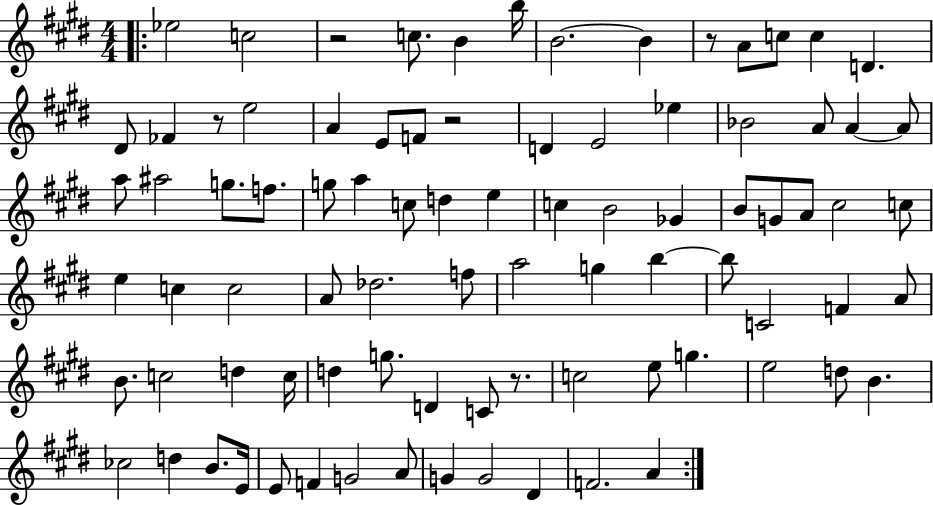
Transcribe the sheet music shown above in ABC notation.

X:1
T:
M:4/4
L:1/8
K:E
|: _e4 =c4 | z4 =c3/2 B2 b/2 | B6- B2 | z A =c =c2 =D3 |
D _F2 z e4 | A2 E =F z4 | =D2 E4 _e2 | _B4 A A2- A |
a ^a4 =g3/2 =f3/2 | =g a2 =c =d2 e2 | =c2 B4 _G2 | B =G A c4 =c |
e2 =c2 =c4 | A _d6 =f | a4 =g2 b2- | b =C4 =F2 A |
B3/2 =c4 =d2 =c/2 | =d2 =g3/2 =D2 =C z3/2 | =c4 e =g3 | e4 =d B3 |
_c4 =d2 B3/2 E/2 | E =F2 =G4 A | =G2 =G4 D2 | =F6 A2 :|